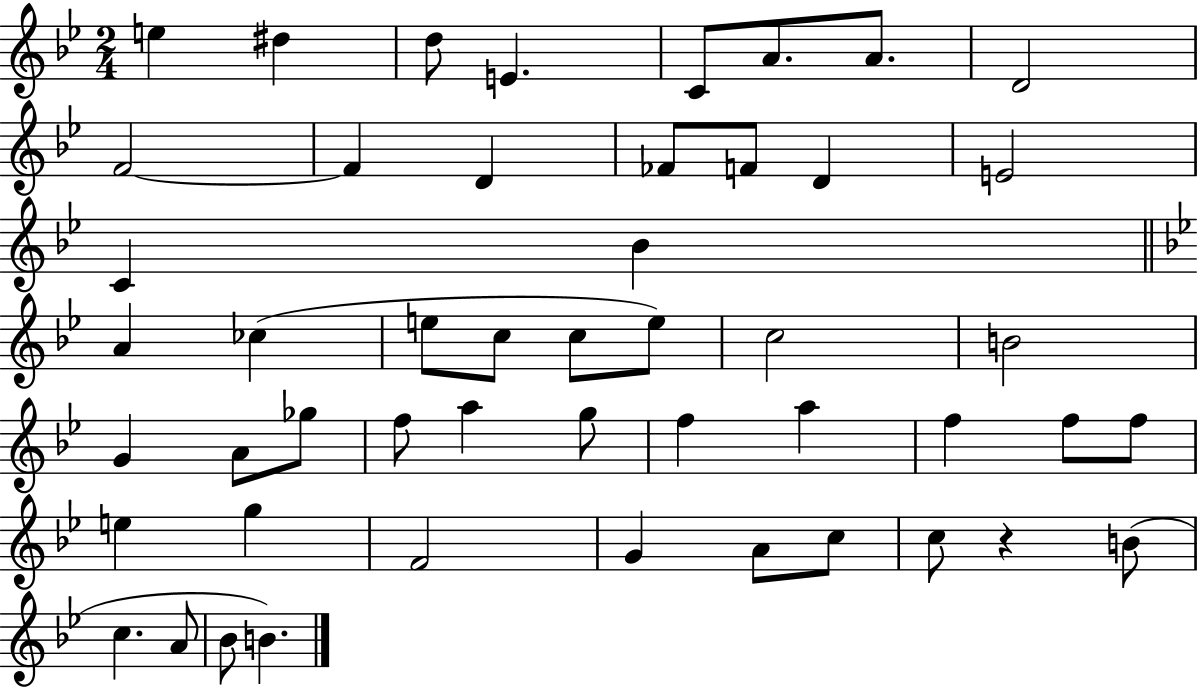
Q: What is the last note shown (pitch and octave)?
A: B4